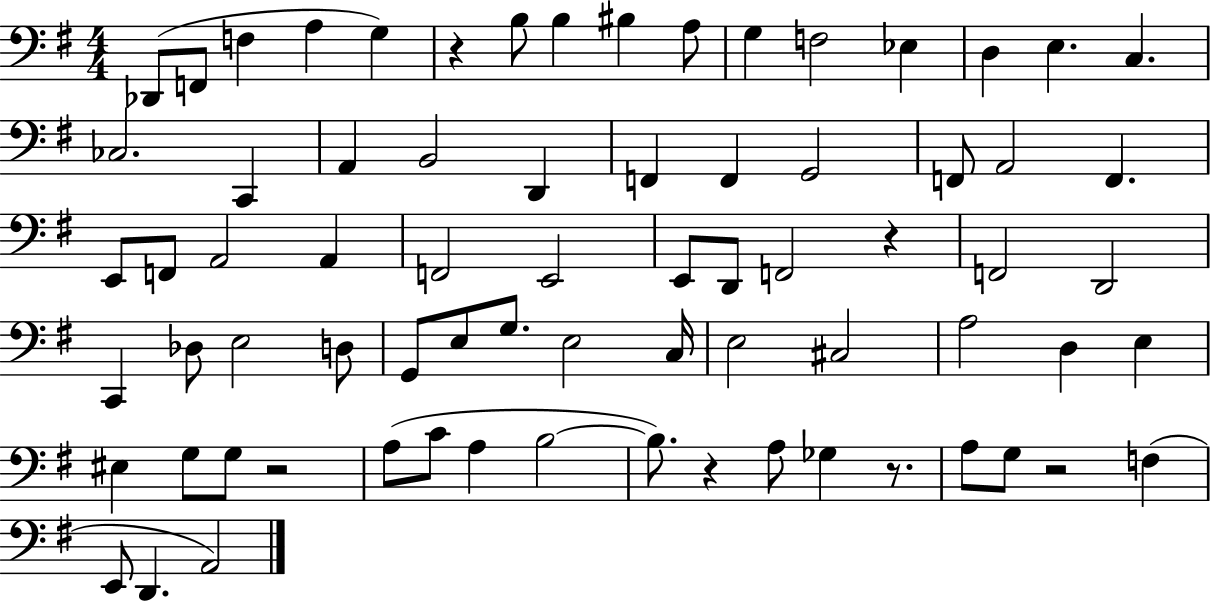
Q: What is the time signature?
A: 4/4